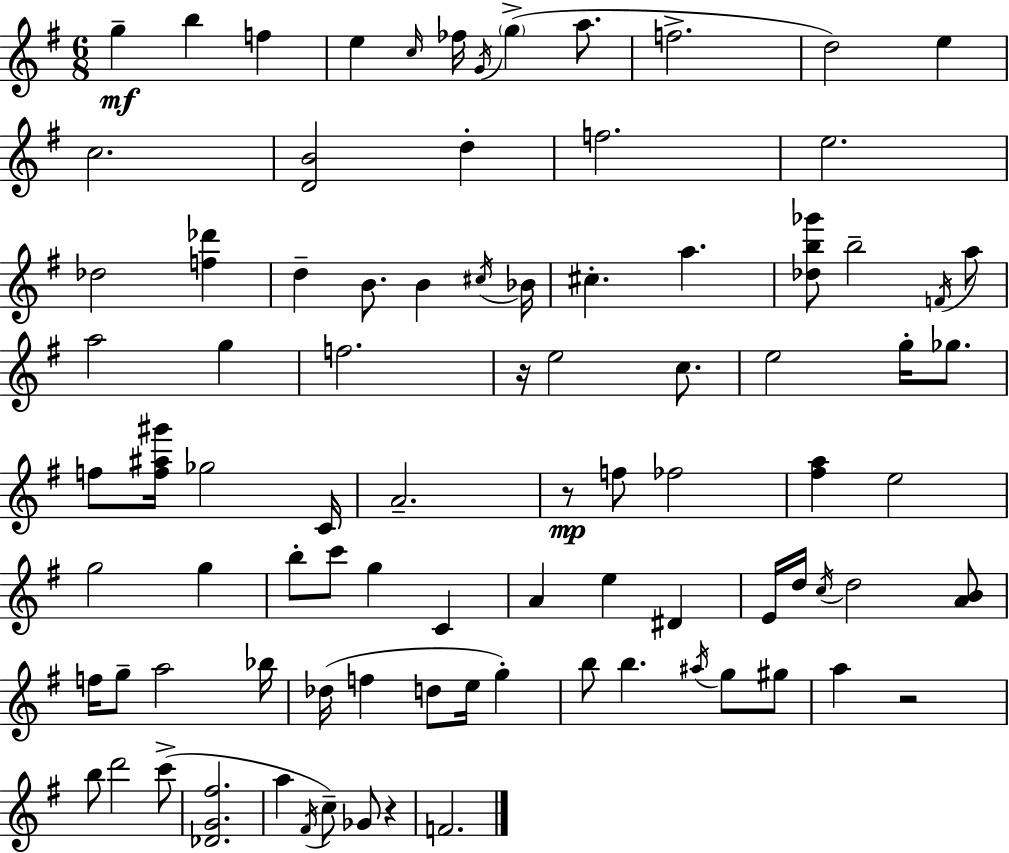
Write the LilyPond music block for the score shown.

{
  \clef treble
  \numericTimeSignature
  \time 6/8
  \key e \minor
  g''4--\mf b''4 f''4 | e''4 \grace { c''16 } fes''16 \acciaccatura { g'16 } \parenthesize g''4->( a''8. | f''2.-> | d''2) e''4 | \break c''2. | <d' b'>2 d''4-. | f''2. | e''2. | \break des''2 <f'' des'''>4 | d''4-- b'8. b'4 \acciaccatura { cis''16 } bes'16 | cis''4.-. a''4. | <des'' b'' ges'''>8 b''2-- \acciaccatura { f'16 } a''8 | \break a''2 g''4 | f''2. | r16 e''2 c''8. | e''2 g''16-. ges''8. | \break f''8 <f'' ais'' gis'''>16 ges''2 c'16 | a'2.-- | r8\mp f''8 fes''2 | <fis'' a''>4 e''2 | \break g''2 g''4 | b''8-. c'''8 g''4 c'4 | a'4 e''4 dis'4 | e'16 d''16 \acciaccatura { c''16 } d''2 <a' b'>8 | \break f''16 g''8-- a''2 bes''16 | des''16( f''4 d''8 e''16 g''4-.) | b''8 b''4. \acciaccatura { ais''16 } g''8 gis''8 | a''4 r2 | \break b''8 d'''2 c'''8->( | <des' g' fis''>2. | a''4 \acciaccatura { fis'16 } c''8--) ges'8 r4 | f'2. | \break \bar "|."
}